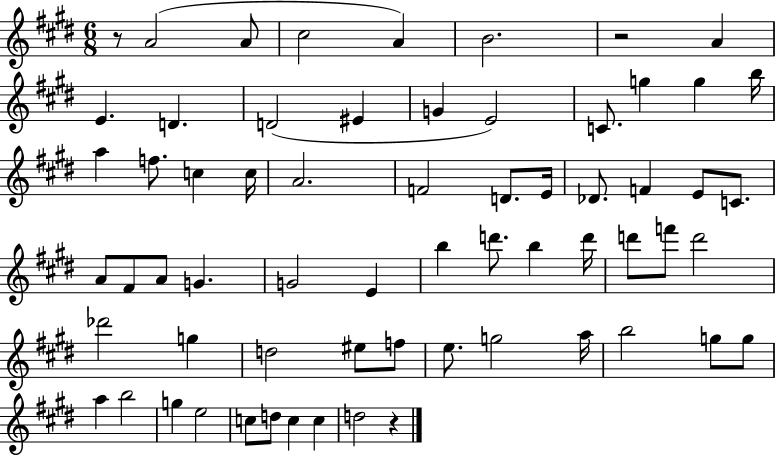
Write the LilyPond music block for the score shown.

{
  \clef treble
  \numericTimeSignature
  \time 6/8
  \key e \major
  r8 a'2( a'8 | cis''2 a'4) | b'2. | r2 a'4 | \break e'4. d'4. | d'2( eis'4 | g'4 e'2) | c'8. g''4 g''4 b''16 | \break a''4 f''8. c''4 c''16 | a'2. | f'2 d'8. e'16 | des'8. f'4 e'8 c'8. | \break a'8 fis'8 a'8 g'4. | g'2 e'4 | b''4 d'''8. b''4 d'''16 | d'''8 f'''8 d'''2 | \break des'''2 g''4 | d''2 eis''8 f''8 | e''8. g''2 a''16 | b''2 g''8 g''8 | \break a''4 b''2 | g''4 e''2 | c''8 d''8 c''4 c''4 | d''2 r4 | \break \bar "|."
}